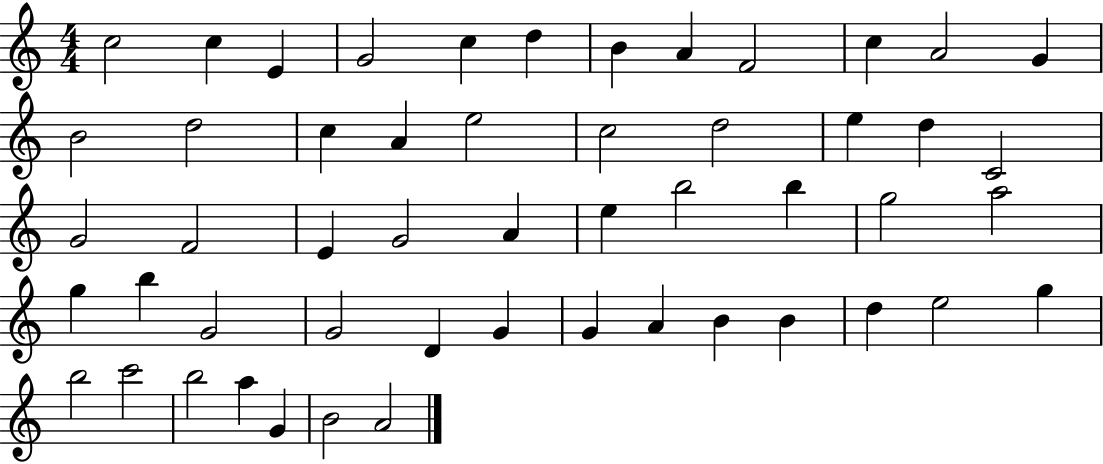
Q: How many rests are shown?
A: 0